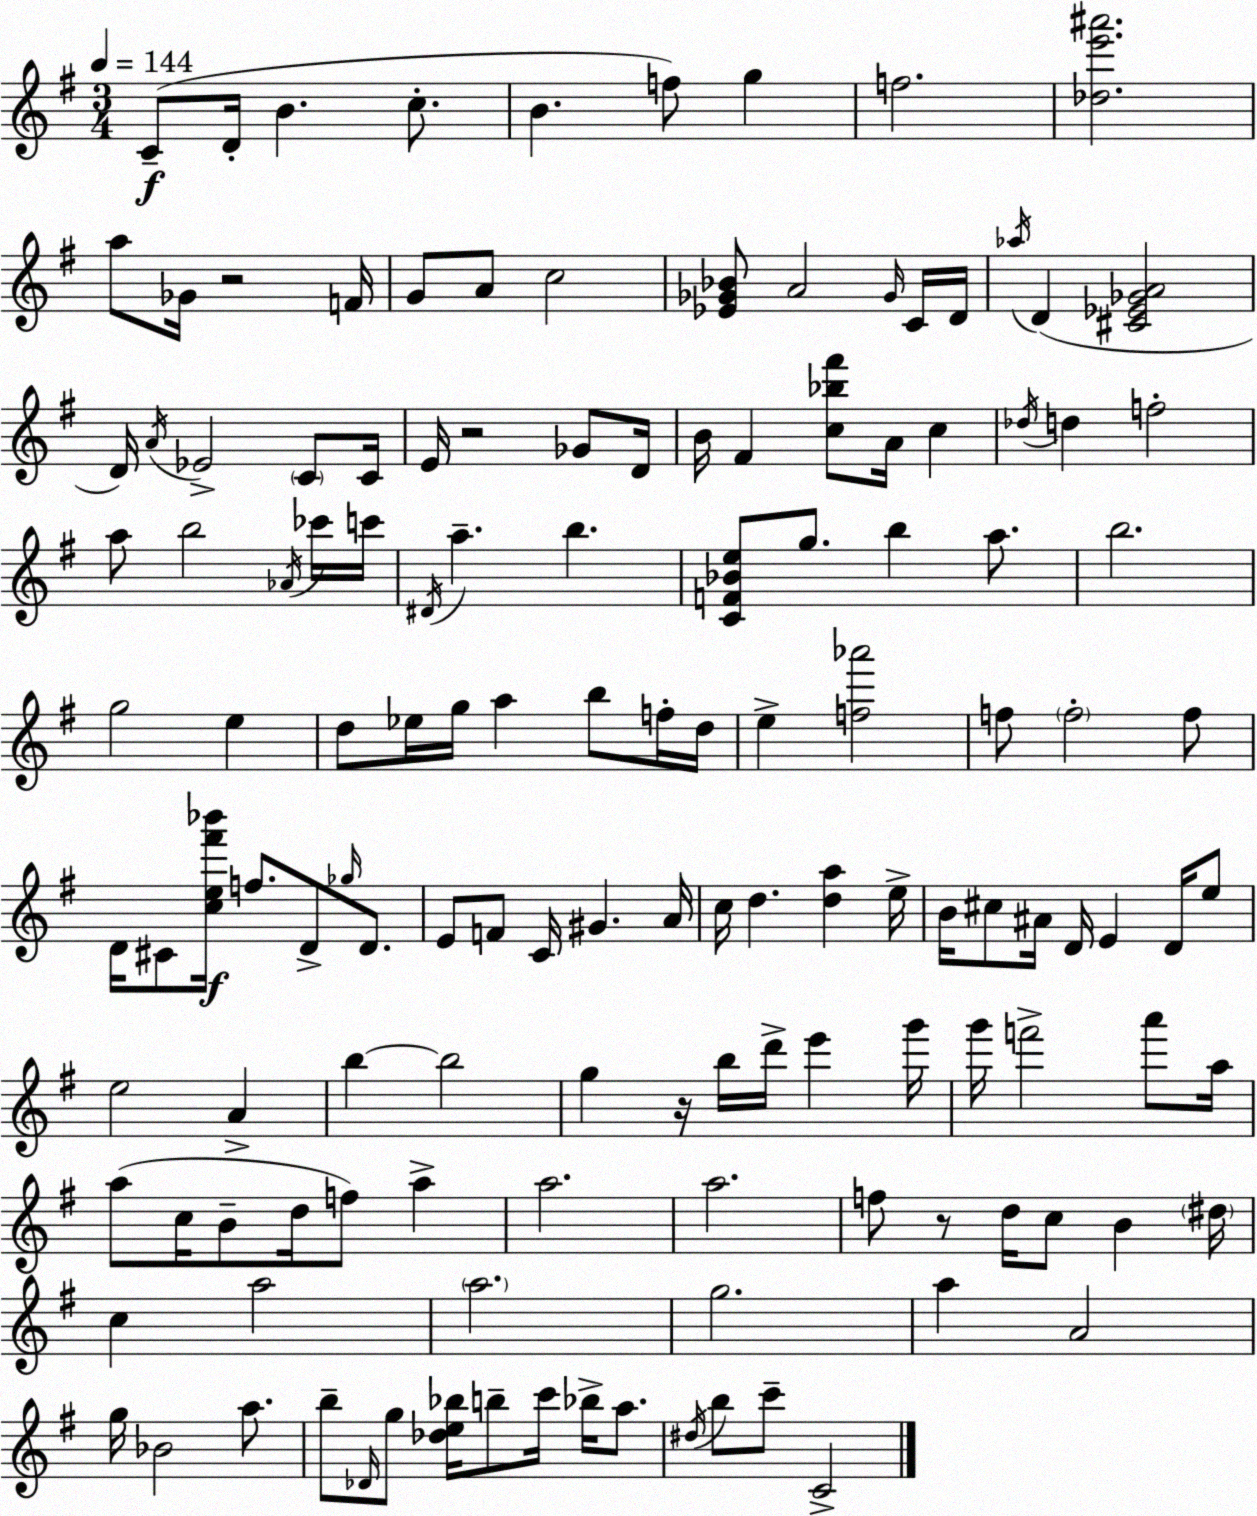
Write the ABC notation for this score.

X:1
T:
M:3/4
L:1/8
Q:1/4=144
K:Em
(!f!!tenuto!C .D/2 B3 .c3/2 | B3 =f) g2 | =f6 | [_de'^a']6 |
a _G/2 z4 =F/2 | G A c4 | [_E_G_B] A4 {_G/2} C/2 D/2 | {/_a/2} (D2 [^C_E_G=A]4 |
D/2) {/A/2} !accent!_E4 C C/2 | E/2 z4 _G D/2 | B/2 F2 [c_bf'] A/2 c2 | {/_d/2} =d2 .=f4 |
a b4 {/_A/2} _c'/2 =c'/2 | {/^D/2} !tenuto!a3 b3 | [C=F_Be] g3/2 =b2 a3/2 | b6 |
g4 e2 | d _e/2 g/2 a2 b .=f/2 d/2 | !accent!e2 [=f_a']4 | =f .=f4 =f |
D/2 ^C !f![=cef'_b']/2 =f3/2 !accent!D {_g/2} D3/2 | E =F C/2 ^G3 A/2 | c/2 d3 [da]2 !accent!e/2 | B/2 ^c ^A/2 D/2 E2 D/2 e |
e4 !accent!A2 | b2- b4 | g2 z/2 b/2 !accent!d'/2 e'2 g'/2 | g'/2 !accent!=f'4 a' a/2 |
(a c/2 !tenuto!B d/2 =f) !accent!a2 | a6 | a6 | =f z d/2 c B2 ^d/2 |
c2 a4 | a6 | g6 | a2 A4 |
g/2 _B4 a3/2 | !tenuto!b {_D/2} g [_de_b]/2 !tenuto!=b c'/2 !accent!_b/2 a3/2 | {/^d/2} b !tenuto!c' !accent!C4 |]